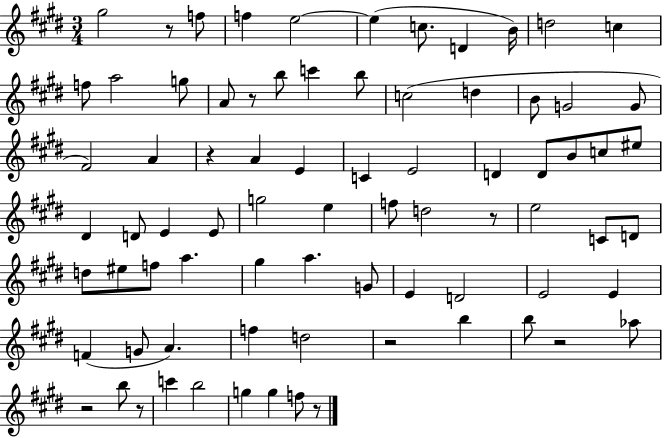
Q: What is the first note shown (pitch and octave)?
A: G#5